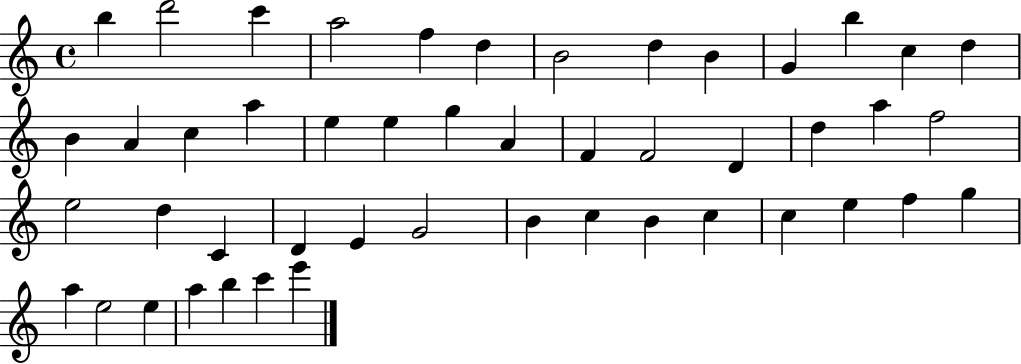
{
  \clef treble
  \time 4/4
  \defaultTimeSignature
  \key c \major
  b''4 d'''2 c'''4 | a''2 f''4 d''4 | b'2 d''4 b'4 | g'4 b''4 c''4 d''4 | \break b'4 a'4 c''4 a''4 | e''4 e''4 g''4 a'4 | f'4 f'2 d'4 | d''4 a''4 f''2 | \break e''2 d''4 c'4 | d'4 e'4 g'2 | b'4 c''4 b'4 c''4 | c''4 e''4 f''4 g''4 | \break a''4 e''2 e''4 | a''4 b''4 c'''4 e'''4 | \bar "|."
}